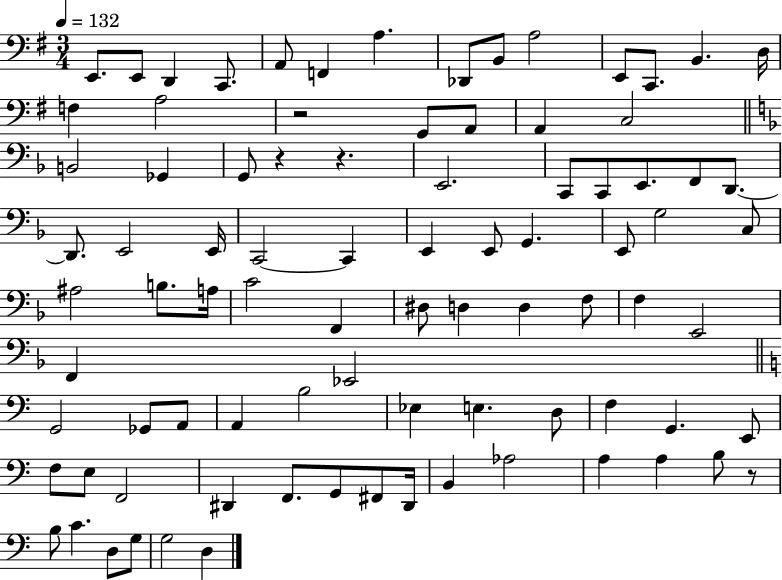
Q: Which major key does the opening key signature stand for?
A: G major